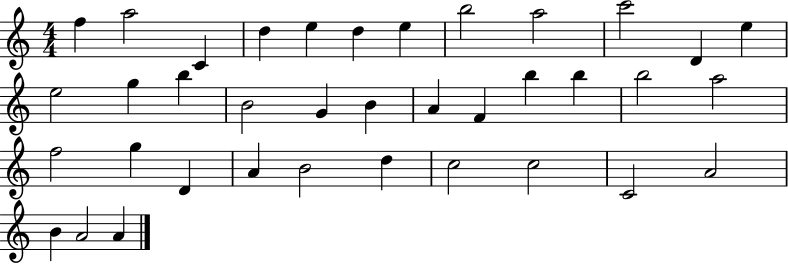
F5/q A5/h C4/q D5/q E5/q D5/q E5/q B5/h A5/h C6/h D4/q E5/q E5/h G5/q B5/q B4/h G4/q B4/q A4/q F4/q B5/q B5/q B5/h A5/h F5/h G5/q D4/q A4/q B4/h D5/q C5/h C5/h C4/h A4/h B4/q A4/h A4/q